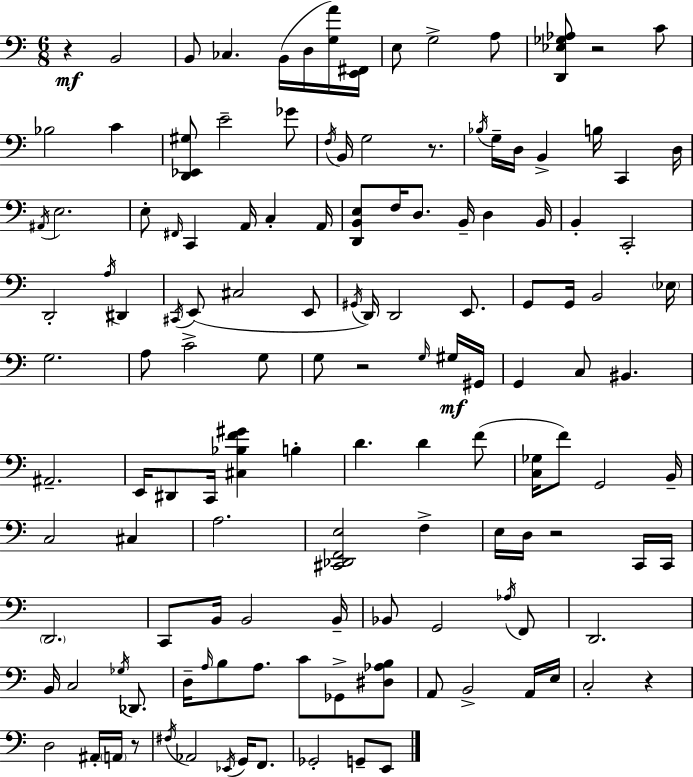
{
  \clef bass
  \numericTimeSignature
  \time 6/8
  \key c \major
  r4\mf b,2 | b,8 ces4. b,16( d16 <g a'>16) <e, fis,>16 | e8 g2-> a8 | <d, ees ges aes>8 r2 c'8 | \break bes2 c'4 | <d, ees, gis>8 e'2-- ges'8 | \acciaccatura { f16 } b,16 g2 r8. | \acciaccatura { bes16 } g16-- d16 b,4-> b16 c,4 d16 | \break \acciaccatura { ais,16 } e2. | e8-. \grace { fis,16 } c,4 a,16 c4-. a,16 | <d, b, e>8 f16 d8. b,16-- d4 b,16 | b,4-. c,2-. | \break d,2-. \acciaccatura { a16 } dis,4 | \acciaccatura { cis,16 } e,8( cis2 e,8 | \acciaccatura { gis,16 } d,16) d,2 e,8. | g,8 g,16 b,2 \parenthesize ees16 | \break g2. | a8 c'2-> g8 | g8 r2 \grace { g16 }\mf gis16 gis,16 | g,4 c8 bis,4. | \break ais,2.-- | e,16 dis,8 c,16 <cis bes f' gis'>4 b4-. | d'4. d'4 f'8( | <c ges>16 f'8) g,2 b,16-- | \break c2 cis4 | a2. | <cis, des, f, e>2 f4-> | e16 d16 r2 c,16 c,16 | \break \parenthesize d,2. | c,8 b,16 b,2 b,16-- | bes,8 g,2 \acciaccatura { aes16 } f,8 | d,2. | \break b,16 c2 \acciaccatura { ges16 } des,8. | d16-- \grace { a16 } b8 a8. c'8 ges,8-> <dis aes b>8 | a,8 b,2-> a,16 e16 | c2-. r4 | \break d2 ais,16-. \parenthesize a,16 r8 | \acciaccatura { fis16 } aes,2 \acciaccatura { ees,16 } g,16 f,8. | ges,2-. g,8-- e,8 | \bar "|."
}